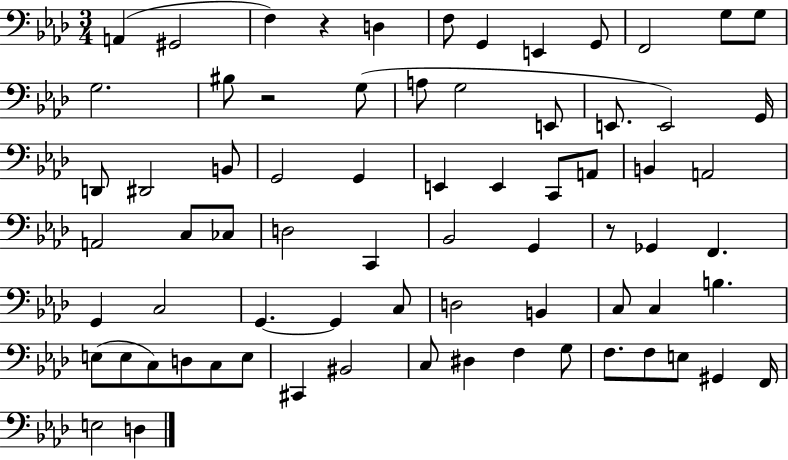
X:1
T:
M:3/4
L:1/8
K:Ab clef=bass
(=A,,2 ^G,,4 | F,2) z2 =D,2 | F, G,,2 =E,,2 G,, | F,,4 G, G, |
G,6 | ^B, z4 (G, | =A, G,4 =E,, | =E,,3/2 =E,,4) G,,/2 |
=D,, ^D,,4 =B,, | G,,4 G,,2 | =E,,2 =E,,2 C,, =A,, | =B,,2 =A,,4 |
=A,,4 C, _C, | =D,4 C,,2 | B,,4 G,,2 | z _G,,2 F,,3 |
G,,2 C,4 | G,,3- G,,2 C, | =D,4 =B,,2 | C, C,2 =B,3 |
(=E, =E, C,) =D, C, =E, | ^C,,2 ^B,,4 | C, ^D,2 F,2 G, | F,3/2 F, =E, ^G,,2 F,,/2 |
=E,4 =D,2 |]